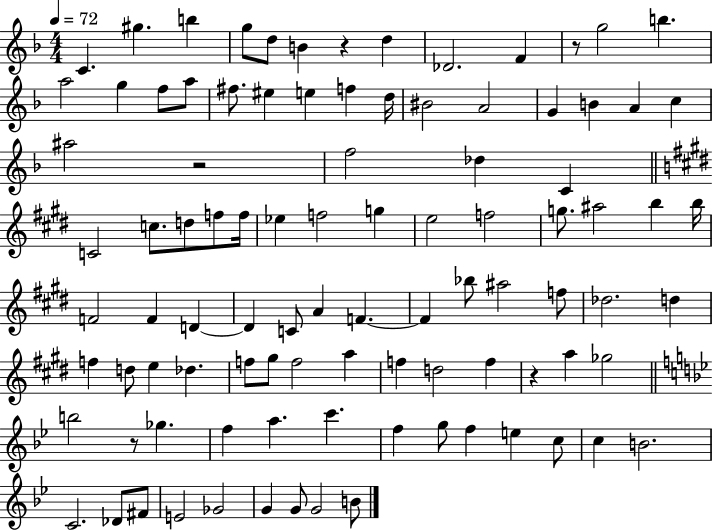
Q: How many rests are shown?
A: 5